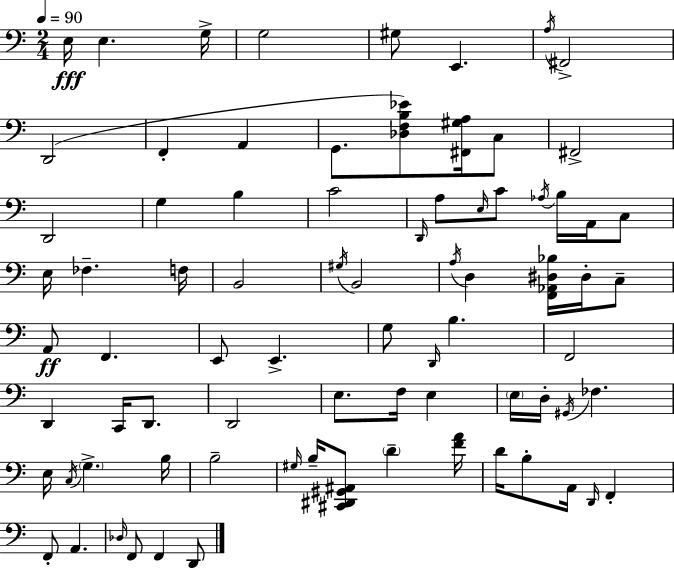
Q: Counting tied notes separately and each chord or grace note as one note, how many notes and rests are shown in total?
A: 79